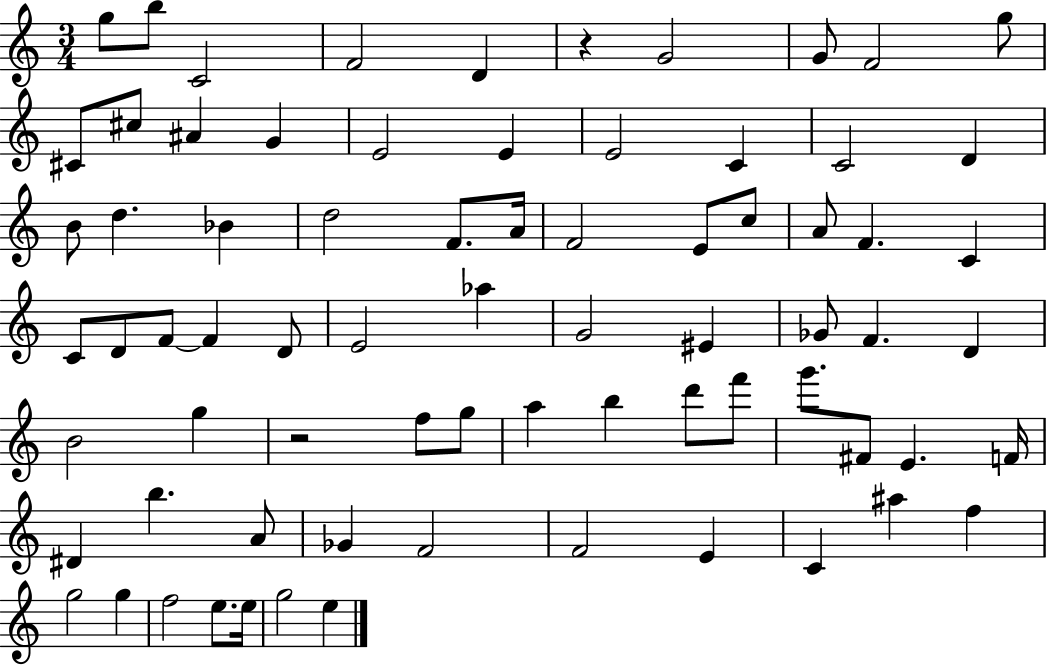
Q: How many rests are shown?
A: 2